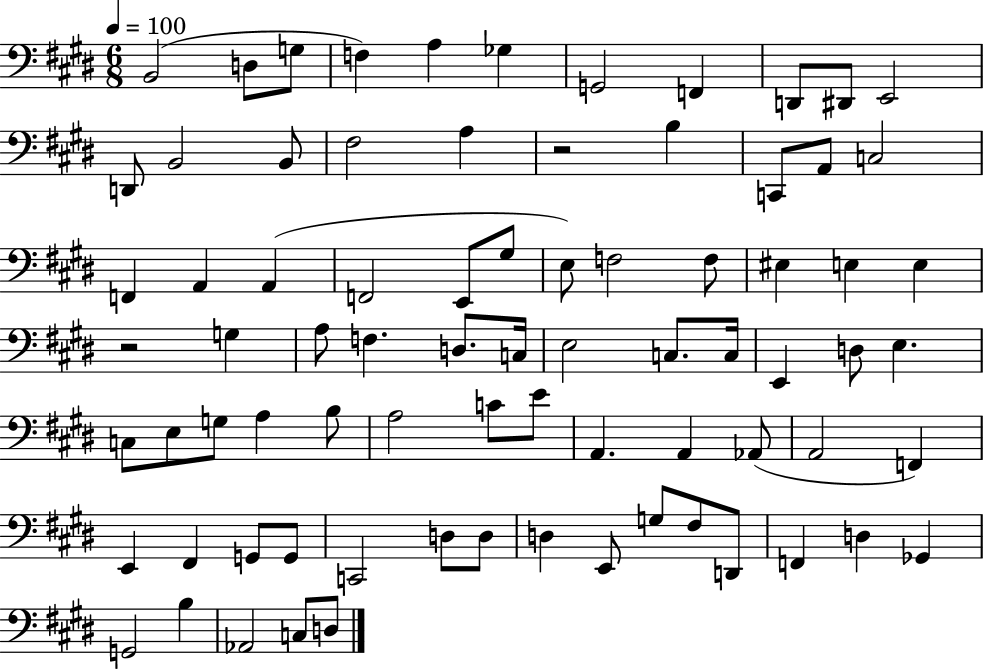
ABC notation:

X:1
T:
M:6/8
L:1/8
Q:1/4=100
K:E clef=bass
(B,,4 =D, =G, | =F,2) A,2 _G,2 | =G,,4 =F,,2 | =D,, ^D,, E,,4 |
=D,, B,,4 B,, | F,4 A,2 | z4 B,2 | =C,, A,, =C,4 |
=F,,2 A,,2 (A,,2 | =F,,4 E,, G, | E,) =F,4 =F, | ^E,2 =E,2 =E,2 |
z4 =G,2 | A, =F,3 =D,3/2 =C,/2 | E,4 =C,3/2 =C,/2 | E,,2 =D, E,3 |
=C, E, =G, A,2 B, | A,4 =C E | A,,3 A,,2 (_A,, | A,,4 =F,,2) |
E,,2 F,,2 =G,, =G,, | =C,,4 =D, =D, | =D,2 E,, =G, F, =D,, | =F,,2 =D,2 _G,,2 |
=G,,4 B,2 | _A,,4 =C, =D, |]